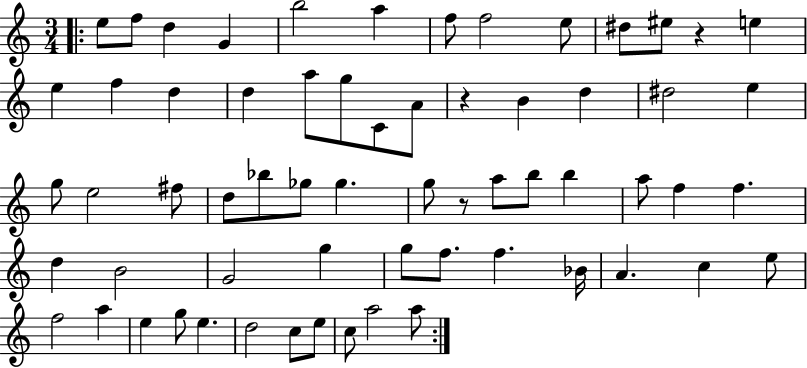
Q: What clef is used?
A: treble